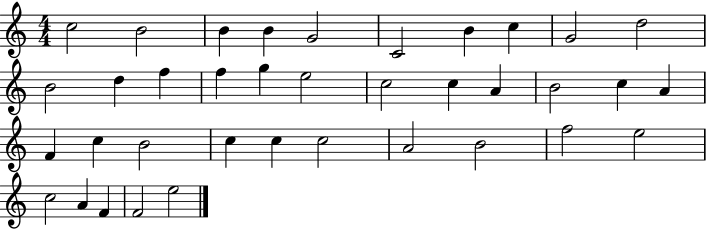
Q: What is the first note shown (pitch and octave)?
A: C5